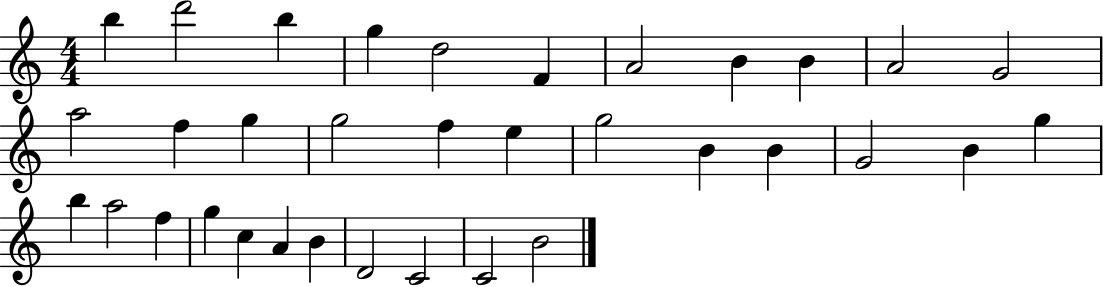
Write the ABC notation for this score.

X:1
T:
M:4/4
L:1/8
K:C
b2 d'4 b2 | g2 d4 F2 | A4 B2 B2 | A4 G4 |
a4 f2 g2 | g4 f2 e2 | g4 B2 B2 | G4 B2 g2 |
b2 a4 f2 | g2 c2 A2 B2 | D4 C4 | C4 B4 |]